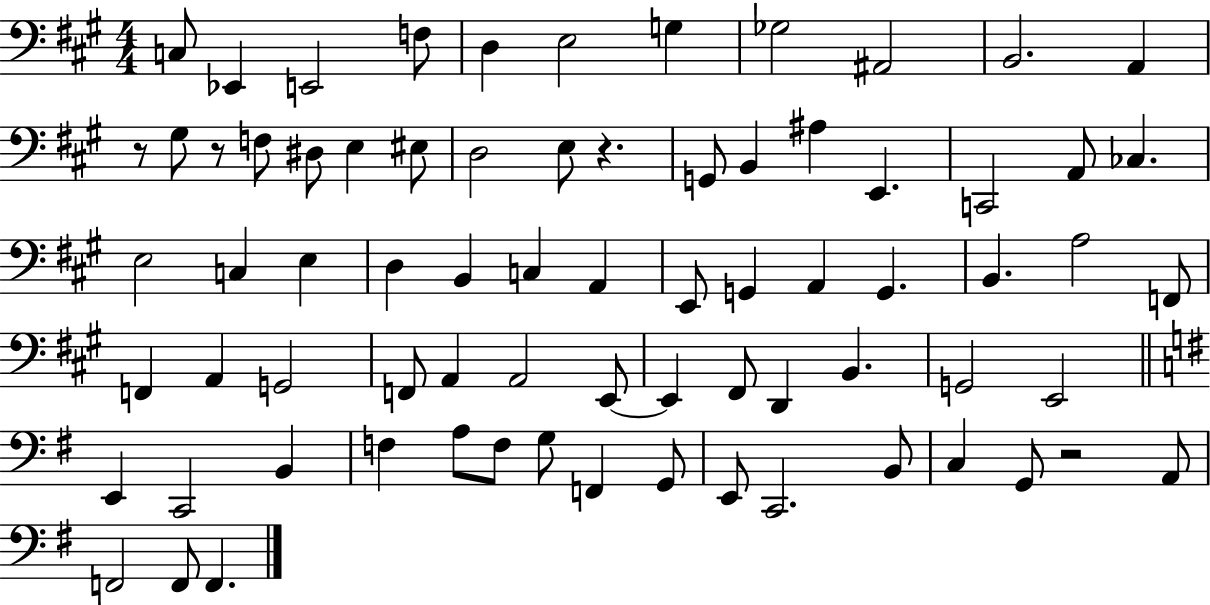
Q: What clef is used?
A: bass